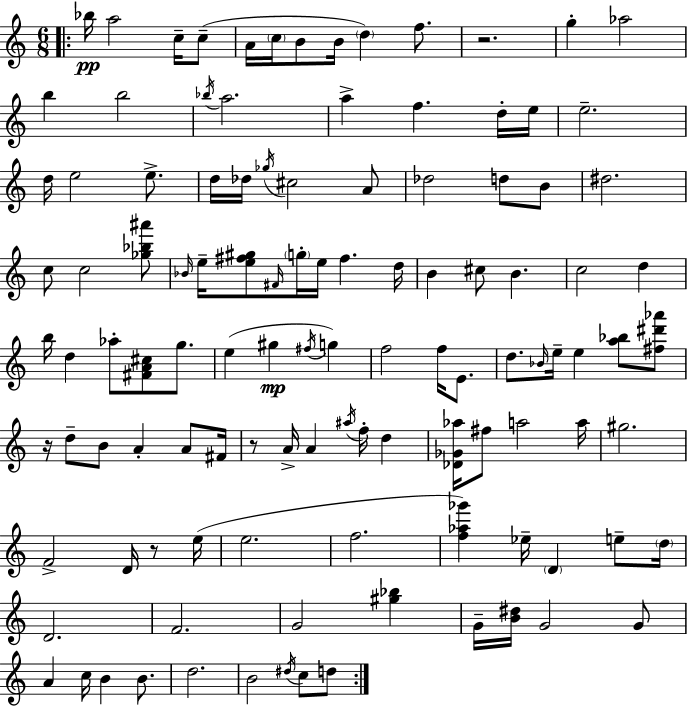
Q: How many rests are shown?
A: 4